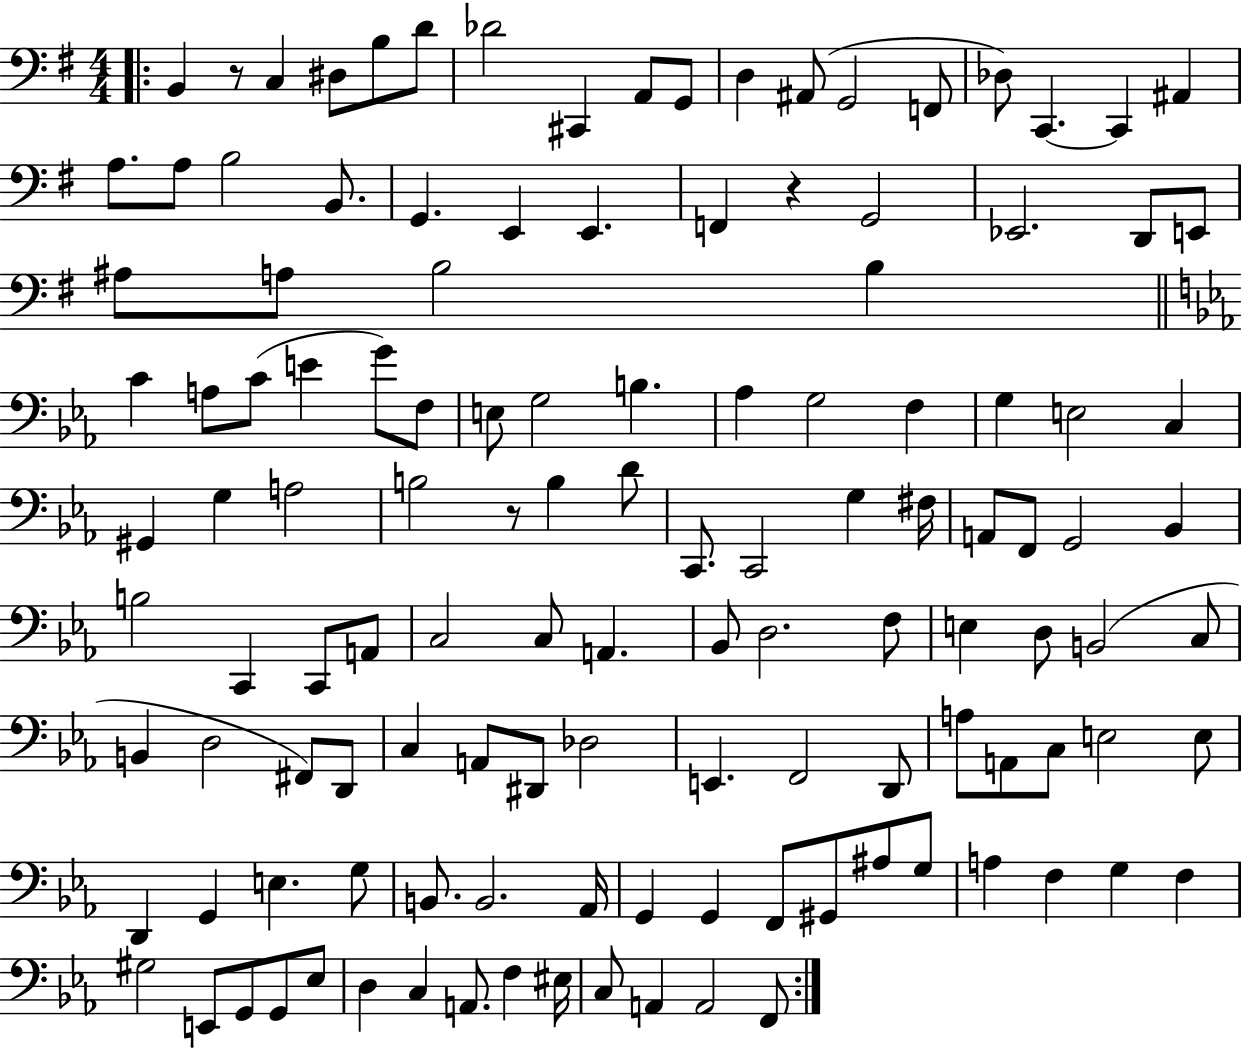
B2/q R/e C3/q D#3/e B3/e D4/e Db4/h C#2/q A2/e G2/e D3/q A#2/e G2/h F2/e Db3/e C2/q. C2/q A#2/q A3/e. A3/e B3/h B2/e. G2/q. E2/q E2/q. F2/q R/q G2/h Eb2/h. D2/e E2/e A#3/e A3/e B3/h B3/q C4/q A3/e C4/e E4/q G4/e F3/e E3/e G3/h B3/q. Ab3/q G3/h F3/q G3/q E3/h C3/q G#2/q G3/q A3/h B3/h R/e B3/q D4/e C2/e. C2/h G3/q F#3/s A2/e F2/e G2/h Bb2/q B3/h C2/q C2/e A2/e C3/h C3/e A2/q. Bb2/e D3/h. F3/e E3/q D3/e B2/h C3/e B2/q D3/h F#2/e D2/e C3/q A2/e D#2/e Db3/h E2/q. F2/h D2/e A3/e A2/e C3/e E3/h E3/e D2/q G2/q E3/q. G3/e B2/e. B2/h. Ab2/s G2/q G2/q F2/e G#2/e A#3/e G3/e A3/q F3/q G3/q F3/q G#3/h E2/e G2/e G2/e Eb3/e D3/q C3/q A2/e. F3/q E#3/s C3/e A2/q A2/h F2/e